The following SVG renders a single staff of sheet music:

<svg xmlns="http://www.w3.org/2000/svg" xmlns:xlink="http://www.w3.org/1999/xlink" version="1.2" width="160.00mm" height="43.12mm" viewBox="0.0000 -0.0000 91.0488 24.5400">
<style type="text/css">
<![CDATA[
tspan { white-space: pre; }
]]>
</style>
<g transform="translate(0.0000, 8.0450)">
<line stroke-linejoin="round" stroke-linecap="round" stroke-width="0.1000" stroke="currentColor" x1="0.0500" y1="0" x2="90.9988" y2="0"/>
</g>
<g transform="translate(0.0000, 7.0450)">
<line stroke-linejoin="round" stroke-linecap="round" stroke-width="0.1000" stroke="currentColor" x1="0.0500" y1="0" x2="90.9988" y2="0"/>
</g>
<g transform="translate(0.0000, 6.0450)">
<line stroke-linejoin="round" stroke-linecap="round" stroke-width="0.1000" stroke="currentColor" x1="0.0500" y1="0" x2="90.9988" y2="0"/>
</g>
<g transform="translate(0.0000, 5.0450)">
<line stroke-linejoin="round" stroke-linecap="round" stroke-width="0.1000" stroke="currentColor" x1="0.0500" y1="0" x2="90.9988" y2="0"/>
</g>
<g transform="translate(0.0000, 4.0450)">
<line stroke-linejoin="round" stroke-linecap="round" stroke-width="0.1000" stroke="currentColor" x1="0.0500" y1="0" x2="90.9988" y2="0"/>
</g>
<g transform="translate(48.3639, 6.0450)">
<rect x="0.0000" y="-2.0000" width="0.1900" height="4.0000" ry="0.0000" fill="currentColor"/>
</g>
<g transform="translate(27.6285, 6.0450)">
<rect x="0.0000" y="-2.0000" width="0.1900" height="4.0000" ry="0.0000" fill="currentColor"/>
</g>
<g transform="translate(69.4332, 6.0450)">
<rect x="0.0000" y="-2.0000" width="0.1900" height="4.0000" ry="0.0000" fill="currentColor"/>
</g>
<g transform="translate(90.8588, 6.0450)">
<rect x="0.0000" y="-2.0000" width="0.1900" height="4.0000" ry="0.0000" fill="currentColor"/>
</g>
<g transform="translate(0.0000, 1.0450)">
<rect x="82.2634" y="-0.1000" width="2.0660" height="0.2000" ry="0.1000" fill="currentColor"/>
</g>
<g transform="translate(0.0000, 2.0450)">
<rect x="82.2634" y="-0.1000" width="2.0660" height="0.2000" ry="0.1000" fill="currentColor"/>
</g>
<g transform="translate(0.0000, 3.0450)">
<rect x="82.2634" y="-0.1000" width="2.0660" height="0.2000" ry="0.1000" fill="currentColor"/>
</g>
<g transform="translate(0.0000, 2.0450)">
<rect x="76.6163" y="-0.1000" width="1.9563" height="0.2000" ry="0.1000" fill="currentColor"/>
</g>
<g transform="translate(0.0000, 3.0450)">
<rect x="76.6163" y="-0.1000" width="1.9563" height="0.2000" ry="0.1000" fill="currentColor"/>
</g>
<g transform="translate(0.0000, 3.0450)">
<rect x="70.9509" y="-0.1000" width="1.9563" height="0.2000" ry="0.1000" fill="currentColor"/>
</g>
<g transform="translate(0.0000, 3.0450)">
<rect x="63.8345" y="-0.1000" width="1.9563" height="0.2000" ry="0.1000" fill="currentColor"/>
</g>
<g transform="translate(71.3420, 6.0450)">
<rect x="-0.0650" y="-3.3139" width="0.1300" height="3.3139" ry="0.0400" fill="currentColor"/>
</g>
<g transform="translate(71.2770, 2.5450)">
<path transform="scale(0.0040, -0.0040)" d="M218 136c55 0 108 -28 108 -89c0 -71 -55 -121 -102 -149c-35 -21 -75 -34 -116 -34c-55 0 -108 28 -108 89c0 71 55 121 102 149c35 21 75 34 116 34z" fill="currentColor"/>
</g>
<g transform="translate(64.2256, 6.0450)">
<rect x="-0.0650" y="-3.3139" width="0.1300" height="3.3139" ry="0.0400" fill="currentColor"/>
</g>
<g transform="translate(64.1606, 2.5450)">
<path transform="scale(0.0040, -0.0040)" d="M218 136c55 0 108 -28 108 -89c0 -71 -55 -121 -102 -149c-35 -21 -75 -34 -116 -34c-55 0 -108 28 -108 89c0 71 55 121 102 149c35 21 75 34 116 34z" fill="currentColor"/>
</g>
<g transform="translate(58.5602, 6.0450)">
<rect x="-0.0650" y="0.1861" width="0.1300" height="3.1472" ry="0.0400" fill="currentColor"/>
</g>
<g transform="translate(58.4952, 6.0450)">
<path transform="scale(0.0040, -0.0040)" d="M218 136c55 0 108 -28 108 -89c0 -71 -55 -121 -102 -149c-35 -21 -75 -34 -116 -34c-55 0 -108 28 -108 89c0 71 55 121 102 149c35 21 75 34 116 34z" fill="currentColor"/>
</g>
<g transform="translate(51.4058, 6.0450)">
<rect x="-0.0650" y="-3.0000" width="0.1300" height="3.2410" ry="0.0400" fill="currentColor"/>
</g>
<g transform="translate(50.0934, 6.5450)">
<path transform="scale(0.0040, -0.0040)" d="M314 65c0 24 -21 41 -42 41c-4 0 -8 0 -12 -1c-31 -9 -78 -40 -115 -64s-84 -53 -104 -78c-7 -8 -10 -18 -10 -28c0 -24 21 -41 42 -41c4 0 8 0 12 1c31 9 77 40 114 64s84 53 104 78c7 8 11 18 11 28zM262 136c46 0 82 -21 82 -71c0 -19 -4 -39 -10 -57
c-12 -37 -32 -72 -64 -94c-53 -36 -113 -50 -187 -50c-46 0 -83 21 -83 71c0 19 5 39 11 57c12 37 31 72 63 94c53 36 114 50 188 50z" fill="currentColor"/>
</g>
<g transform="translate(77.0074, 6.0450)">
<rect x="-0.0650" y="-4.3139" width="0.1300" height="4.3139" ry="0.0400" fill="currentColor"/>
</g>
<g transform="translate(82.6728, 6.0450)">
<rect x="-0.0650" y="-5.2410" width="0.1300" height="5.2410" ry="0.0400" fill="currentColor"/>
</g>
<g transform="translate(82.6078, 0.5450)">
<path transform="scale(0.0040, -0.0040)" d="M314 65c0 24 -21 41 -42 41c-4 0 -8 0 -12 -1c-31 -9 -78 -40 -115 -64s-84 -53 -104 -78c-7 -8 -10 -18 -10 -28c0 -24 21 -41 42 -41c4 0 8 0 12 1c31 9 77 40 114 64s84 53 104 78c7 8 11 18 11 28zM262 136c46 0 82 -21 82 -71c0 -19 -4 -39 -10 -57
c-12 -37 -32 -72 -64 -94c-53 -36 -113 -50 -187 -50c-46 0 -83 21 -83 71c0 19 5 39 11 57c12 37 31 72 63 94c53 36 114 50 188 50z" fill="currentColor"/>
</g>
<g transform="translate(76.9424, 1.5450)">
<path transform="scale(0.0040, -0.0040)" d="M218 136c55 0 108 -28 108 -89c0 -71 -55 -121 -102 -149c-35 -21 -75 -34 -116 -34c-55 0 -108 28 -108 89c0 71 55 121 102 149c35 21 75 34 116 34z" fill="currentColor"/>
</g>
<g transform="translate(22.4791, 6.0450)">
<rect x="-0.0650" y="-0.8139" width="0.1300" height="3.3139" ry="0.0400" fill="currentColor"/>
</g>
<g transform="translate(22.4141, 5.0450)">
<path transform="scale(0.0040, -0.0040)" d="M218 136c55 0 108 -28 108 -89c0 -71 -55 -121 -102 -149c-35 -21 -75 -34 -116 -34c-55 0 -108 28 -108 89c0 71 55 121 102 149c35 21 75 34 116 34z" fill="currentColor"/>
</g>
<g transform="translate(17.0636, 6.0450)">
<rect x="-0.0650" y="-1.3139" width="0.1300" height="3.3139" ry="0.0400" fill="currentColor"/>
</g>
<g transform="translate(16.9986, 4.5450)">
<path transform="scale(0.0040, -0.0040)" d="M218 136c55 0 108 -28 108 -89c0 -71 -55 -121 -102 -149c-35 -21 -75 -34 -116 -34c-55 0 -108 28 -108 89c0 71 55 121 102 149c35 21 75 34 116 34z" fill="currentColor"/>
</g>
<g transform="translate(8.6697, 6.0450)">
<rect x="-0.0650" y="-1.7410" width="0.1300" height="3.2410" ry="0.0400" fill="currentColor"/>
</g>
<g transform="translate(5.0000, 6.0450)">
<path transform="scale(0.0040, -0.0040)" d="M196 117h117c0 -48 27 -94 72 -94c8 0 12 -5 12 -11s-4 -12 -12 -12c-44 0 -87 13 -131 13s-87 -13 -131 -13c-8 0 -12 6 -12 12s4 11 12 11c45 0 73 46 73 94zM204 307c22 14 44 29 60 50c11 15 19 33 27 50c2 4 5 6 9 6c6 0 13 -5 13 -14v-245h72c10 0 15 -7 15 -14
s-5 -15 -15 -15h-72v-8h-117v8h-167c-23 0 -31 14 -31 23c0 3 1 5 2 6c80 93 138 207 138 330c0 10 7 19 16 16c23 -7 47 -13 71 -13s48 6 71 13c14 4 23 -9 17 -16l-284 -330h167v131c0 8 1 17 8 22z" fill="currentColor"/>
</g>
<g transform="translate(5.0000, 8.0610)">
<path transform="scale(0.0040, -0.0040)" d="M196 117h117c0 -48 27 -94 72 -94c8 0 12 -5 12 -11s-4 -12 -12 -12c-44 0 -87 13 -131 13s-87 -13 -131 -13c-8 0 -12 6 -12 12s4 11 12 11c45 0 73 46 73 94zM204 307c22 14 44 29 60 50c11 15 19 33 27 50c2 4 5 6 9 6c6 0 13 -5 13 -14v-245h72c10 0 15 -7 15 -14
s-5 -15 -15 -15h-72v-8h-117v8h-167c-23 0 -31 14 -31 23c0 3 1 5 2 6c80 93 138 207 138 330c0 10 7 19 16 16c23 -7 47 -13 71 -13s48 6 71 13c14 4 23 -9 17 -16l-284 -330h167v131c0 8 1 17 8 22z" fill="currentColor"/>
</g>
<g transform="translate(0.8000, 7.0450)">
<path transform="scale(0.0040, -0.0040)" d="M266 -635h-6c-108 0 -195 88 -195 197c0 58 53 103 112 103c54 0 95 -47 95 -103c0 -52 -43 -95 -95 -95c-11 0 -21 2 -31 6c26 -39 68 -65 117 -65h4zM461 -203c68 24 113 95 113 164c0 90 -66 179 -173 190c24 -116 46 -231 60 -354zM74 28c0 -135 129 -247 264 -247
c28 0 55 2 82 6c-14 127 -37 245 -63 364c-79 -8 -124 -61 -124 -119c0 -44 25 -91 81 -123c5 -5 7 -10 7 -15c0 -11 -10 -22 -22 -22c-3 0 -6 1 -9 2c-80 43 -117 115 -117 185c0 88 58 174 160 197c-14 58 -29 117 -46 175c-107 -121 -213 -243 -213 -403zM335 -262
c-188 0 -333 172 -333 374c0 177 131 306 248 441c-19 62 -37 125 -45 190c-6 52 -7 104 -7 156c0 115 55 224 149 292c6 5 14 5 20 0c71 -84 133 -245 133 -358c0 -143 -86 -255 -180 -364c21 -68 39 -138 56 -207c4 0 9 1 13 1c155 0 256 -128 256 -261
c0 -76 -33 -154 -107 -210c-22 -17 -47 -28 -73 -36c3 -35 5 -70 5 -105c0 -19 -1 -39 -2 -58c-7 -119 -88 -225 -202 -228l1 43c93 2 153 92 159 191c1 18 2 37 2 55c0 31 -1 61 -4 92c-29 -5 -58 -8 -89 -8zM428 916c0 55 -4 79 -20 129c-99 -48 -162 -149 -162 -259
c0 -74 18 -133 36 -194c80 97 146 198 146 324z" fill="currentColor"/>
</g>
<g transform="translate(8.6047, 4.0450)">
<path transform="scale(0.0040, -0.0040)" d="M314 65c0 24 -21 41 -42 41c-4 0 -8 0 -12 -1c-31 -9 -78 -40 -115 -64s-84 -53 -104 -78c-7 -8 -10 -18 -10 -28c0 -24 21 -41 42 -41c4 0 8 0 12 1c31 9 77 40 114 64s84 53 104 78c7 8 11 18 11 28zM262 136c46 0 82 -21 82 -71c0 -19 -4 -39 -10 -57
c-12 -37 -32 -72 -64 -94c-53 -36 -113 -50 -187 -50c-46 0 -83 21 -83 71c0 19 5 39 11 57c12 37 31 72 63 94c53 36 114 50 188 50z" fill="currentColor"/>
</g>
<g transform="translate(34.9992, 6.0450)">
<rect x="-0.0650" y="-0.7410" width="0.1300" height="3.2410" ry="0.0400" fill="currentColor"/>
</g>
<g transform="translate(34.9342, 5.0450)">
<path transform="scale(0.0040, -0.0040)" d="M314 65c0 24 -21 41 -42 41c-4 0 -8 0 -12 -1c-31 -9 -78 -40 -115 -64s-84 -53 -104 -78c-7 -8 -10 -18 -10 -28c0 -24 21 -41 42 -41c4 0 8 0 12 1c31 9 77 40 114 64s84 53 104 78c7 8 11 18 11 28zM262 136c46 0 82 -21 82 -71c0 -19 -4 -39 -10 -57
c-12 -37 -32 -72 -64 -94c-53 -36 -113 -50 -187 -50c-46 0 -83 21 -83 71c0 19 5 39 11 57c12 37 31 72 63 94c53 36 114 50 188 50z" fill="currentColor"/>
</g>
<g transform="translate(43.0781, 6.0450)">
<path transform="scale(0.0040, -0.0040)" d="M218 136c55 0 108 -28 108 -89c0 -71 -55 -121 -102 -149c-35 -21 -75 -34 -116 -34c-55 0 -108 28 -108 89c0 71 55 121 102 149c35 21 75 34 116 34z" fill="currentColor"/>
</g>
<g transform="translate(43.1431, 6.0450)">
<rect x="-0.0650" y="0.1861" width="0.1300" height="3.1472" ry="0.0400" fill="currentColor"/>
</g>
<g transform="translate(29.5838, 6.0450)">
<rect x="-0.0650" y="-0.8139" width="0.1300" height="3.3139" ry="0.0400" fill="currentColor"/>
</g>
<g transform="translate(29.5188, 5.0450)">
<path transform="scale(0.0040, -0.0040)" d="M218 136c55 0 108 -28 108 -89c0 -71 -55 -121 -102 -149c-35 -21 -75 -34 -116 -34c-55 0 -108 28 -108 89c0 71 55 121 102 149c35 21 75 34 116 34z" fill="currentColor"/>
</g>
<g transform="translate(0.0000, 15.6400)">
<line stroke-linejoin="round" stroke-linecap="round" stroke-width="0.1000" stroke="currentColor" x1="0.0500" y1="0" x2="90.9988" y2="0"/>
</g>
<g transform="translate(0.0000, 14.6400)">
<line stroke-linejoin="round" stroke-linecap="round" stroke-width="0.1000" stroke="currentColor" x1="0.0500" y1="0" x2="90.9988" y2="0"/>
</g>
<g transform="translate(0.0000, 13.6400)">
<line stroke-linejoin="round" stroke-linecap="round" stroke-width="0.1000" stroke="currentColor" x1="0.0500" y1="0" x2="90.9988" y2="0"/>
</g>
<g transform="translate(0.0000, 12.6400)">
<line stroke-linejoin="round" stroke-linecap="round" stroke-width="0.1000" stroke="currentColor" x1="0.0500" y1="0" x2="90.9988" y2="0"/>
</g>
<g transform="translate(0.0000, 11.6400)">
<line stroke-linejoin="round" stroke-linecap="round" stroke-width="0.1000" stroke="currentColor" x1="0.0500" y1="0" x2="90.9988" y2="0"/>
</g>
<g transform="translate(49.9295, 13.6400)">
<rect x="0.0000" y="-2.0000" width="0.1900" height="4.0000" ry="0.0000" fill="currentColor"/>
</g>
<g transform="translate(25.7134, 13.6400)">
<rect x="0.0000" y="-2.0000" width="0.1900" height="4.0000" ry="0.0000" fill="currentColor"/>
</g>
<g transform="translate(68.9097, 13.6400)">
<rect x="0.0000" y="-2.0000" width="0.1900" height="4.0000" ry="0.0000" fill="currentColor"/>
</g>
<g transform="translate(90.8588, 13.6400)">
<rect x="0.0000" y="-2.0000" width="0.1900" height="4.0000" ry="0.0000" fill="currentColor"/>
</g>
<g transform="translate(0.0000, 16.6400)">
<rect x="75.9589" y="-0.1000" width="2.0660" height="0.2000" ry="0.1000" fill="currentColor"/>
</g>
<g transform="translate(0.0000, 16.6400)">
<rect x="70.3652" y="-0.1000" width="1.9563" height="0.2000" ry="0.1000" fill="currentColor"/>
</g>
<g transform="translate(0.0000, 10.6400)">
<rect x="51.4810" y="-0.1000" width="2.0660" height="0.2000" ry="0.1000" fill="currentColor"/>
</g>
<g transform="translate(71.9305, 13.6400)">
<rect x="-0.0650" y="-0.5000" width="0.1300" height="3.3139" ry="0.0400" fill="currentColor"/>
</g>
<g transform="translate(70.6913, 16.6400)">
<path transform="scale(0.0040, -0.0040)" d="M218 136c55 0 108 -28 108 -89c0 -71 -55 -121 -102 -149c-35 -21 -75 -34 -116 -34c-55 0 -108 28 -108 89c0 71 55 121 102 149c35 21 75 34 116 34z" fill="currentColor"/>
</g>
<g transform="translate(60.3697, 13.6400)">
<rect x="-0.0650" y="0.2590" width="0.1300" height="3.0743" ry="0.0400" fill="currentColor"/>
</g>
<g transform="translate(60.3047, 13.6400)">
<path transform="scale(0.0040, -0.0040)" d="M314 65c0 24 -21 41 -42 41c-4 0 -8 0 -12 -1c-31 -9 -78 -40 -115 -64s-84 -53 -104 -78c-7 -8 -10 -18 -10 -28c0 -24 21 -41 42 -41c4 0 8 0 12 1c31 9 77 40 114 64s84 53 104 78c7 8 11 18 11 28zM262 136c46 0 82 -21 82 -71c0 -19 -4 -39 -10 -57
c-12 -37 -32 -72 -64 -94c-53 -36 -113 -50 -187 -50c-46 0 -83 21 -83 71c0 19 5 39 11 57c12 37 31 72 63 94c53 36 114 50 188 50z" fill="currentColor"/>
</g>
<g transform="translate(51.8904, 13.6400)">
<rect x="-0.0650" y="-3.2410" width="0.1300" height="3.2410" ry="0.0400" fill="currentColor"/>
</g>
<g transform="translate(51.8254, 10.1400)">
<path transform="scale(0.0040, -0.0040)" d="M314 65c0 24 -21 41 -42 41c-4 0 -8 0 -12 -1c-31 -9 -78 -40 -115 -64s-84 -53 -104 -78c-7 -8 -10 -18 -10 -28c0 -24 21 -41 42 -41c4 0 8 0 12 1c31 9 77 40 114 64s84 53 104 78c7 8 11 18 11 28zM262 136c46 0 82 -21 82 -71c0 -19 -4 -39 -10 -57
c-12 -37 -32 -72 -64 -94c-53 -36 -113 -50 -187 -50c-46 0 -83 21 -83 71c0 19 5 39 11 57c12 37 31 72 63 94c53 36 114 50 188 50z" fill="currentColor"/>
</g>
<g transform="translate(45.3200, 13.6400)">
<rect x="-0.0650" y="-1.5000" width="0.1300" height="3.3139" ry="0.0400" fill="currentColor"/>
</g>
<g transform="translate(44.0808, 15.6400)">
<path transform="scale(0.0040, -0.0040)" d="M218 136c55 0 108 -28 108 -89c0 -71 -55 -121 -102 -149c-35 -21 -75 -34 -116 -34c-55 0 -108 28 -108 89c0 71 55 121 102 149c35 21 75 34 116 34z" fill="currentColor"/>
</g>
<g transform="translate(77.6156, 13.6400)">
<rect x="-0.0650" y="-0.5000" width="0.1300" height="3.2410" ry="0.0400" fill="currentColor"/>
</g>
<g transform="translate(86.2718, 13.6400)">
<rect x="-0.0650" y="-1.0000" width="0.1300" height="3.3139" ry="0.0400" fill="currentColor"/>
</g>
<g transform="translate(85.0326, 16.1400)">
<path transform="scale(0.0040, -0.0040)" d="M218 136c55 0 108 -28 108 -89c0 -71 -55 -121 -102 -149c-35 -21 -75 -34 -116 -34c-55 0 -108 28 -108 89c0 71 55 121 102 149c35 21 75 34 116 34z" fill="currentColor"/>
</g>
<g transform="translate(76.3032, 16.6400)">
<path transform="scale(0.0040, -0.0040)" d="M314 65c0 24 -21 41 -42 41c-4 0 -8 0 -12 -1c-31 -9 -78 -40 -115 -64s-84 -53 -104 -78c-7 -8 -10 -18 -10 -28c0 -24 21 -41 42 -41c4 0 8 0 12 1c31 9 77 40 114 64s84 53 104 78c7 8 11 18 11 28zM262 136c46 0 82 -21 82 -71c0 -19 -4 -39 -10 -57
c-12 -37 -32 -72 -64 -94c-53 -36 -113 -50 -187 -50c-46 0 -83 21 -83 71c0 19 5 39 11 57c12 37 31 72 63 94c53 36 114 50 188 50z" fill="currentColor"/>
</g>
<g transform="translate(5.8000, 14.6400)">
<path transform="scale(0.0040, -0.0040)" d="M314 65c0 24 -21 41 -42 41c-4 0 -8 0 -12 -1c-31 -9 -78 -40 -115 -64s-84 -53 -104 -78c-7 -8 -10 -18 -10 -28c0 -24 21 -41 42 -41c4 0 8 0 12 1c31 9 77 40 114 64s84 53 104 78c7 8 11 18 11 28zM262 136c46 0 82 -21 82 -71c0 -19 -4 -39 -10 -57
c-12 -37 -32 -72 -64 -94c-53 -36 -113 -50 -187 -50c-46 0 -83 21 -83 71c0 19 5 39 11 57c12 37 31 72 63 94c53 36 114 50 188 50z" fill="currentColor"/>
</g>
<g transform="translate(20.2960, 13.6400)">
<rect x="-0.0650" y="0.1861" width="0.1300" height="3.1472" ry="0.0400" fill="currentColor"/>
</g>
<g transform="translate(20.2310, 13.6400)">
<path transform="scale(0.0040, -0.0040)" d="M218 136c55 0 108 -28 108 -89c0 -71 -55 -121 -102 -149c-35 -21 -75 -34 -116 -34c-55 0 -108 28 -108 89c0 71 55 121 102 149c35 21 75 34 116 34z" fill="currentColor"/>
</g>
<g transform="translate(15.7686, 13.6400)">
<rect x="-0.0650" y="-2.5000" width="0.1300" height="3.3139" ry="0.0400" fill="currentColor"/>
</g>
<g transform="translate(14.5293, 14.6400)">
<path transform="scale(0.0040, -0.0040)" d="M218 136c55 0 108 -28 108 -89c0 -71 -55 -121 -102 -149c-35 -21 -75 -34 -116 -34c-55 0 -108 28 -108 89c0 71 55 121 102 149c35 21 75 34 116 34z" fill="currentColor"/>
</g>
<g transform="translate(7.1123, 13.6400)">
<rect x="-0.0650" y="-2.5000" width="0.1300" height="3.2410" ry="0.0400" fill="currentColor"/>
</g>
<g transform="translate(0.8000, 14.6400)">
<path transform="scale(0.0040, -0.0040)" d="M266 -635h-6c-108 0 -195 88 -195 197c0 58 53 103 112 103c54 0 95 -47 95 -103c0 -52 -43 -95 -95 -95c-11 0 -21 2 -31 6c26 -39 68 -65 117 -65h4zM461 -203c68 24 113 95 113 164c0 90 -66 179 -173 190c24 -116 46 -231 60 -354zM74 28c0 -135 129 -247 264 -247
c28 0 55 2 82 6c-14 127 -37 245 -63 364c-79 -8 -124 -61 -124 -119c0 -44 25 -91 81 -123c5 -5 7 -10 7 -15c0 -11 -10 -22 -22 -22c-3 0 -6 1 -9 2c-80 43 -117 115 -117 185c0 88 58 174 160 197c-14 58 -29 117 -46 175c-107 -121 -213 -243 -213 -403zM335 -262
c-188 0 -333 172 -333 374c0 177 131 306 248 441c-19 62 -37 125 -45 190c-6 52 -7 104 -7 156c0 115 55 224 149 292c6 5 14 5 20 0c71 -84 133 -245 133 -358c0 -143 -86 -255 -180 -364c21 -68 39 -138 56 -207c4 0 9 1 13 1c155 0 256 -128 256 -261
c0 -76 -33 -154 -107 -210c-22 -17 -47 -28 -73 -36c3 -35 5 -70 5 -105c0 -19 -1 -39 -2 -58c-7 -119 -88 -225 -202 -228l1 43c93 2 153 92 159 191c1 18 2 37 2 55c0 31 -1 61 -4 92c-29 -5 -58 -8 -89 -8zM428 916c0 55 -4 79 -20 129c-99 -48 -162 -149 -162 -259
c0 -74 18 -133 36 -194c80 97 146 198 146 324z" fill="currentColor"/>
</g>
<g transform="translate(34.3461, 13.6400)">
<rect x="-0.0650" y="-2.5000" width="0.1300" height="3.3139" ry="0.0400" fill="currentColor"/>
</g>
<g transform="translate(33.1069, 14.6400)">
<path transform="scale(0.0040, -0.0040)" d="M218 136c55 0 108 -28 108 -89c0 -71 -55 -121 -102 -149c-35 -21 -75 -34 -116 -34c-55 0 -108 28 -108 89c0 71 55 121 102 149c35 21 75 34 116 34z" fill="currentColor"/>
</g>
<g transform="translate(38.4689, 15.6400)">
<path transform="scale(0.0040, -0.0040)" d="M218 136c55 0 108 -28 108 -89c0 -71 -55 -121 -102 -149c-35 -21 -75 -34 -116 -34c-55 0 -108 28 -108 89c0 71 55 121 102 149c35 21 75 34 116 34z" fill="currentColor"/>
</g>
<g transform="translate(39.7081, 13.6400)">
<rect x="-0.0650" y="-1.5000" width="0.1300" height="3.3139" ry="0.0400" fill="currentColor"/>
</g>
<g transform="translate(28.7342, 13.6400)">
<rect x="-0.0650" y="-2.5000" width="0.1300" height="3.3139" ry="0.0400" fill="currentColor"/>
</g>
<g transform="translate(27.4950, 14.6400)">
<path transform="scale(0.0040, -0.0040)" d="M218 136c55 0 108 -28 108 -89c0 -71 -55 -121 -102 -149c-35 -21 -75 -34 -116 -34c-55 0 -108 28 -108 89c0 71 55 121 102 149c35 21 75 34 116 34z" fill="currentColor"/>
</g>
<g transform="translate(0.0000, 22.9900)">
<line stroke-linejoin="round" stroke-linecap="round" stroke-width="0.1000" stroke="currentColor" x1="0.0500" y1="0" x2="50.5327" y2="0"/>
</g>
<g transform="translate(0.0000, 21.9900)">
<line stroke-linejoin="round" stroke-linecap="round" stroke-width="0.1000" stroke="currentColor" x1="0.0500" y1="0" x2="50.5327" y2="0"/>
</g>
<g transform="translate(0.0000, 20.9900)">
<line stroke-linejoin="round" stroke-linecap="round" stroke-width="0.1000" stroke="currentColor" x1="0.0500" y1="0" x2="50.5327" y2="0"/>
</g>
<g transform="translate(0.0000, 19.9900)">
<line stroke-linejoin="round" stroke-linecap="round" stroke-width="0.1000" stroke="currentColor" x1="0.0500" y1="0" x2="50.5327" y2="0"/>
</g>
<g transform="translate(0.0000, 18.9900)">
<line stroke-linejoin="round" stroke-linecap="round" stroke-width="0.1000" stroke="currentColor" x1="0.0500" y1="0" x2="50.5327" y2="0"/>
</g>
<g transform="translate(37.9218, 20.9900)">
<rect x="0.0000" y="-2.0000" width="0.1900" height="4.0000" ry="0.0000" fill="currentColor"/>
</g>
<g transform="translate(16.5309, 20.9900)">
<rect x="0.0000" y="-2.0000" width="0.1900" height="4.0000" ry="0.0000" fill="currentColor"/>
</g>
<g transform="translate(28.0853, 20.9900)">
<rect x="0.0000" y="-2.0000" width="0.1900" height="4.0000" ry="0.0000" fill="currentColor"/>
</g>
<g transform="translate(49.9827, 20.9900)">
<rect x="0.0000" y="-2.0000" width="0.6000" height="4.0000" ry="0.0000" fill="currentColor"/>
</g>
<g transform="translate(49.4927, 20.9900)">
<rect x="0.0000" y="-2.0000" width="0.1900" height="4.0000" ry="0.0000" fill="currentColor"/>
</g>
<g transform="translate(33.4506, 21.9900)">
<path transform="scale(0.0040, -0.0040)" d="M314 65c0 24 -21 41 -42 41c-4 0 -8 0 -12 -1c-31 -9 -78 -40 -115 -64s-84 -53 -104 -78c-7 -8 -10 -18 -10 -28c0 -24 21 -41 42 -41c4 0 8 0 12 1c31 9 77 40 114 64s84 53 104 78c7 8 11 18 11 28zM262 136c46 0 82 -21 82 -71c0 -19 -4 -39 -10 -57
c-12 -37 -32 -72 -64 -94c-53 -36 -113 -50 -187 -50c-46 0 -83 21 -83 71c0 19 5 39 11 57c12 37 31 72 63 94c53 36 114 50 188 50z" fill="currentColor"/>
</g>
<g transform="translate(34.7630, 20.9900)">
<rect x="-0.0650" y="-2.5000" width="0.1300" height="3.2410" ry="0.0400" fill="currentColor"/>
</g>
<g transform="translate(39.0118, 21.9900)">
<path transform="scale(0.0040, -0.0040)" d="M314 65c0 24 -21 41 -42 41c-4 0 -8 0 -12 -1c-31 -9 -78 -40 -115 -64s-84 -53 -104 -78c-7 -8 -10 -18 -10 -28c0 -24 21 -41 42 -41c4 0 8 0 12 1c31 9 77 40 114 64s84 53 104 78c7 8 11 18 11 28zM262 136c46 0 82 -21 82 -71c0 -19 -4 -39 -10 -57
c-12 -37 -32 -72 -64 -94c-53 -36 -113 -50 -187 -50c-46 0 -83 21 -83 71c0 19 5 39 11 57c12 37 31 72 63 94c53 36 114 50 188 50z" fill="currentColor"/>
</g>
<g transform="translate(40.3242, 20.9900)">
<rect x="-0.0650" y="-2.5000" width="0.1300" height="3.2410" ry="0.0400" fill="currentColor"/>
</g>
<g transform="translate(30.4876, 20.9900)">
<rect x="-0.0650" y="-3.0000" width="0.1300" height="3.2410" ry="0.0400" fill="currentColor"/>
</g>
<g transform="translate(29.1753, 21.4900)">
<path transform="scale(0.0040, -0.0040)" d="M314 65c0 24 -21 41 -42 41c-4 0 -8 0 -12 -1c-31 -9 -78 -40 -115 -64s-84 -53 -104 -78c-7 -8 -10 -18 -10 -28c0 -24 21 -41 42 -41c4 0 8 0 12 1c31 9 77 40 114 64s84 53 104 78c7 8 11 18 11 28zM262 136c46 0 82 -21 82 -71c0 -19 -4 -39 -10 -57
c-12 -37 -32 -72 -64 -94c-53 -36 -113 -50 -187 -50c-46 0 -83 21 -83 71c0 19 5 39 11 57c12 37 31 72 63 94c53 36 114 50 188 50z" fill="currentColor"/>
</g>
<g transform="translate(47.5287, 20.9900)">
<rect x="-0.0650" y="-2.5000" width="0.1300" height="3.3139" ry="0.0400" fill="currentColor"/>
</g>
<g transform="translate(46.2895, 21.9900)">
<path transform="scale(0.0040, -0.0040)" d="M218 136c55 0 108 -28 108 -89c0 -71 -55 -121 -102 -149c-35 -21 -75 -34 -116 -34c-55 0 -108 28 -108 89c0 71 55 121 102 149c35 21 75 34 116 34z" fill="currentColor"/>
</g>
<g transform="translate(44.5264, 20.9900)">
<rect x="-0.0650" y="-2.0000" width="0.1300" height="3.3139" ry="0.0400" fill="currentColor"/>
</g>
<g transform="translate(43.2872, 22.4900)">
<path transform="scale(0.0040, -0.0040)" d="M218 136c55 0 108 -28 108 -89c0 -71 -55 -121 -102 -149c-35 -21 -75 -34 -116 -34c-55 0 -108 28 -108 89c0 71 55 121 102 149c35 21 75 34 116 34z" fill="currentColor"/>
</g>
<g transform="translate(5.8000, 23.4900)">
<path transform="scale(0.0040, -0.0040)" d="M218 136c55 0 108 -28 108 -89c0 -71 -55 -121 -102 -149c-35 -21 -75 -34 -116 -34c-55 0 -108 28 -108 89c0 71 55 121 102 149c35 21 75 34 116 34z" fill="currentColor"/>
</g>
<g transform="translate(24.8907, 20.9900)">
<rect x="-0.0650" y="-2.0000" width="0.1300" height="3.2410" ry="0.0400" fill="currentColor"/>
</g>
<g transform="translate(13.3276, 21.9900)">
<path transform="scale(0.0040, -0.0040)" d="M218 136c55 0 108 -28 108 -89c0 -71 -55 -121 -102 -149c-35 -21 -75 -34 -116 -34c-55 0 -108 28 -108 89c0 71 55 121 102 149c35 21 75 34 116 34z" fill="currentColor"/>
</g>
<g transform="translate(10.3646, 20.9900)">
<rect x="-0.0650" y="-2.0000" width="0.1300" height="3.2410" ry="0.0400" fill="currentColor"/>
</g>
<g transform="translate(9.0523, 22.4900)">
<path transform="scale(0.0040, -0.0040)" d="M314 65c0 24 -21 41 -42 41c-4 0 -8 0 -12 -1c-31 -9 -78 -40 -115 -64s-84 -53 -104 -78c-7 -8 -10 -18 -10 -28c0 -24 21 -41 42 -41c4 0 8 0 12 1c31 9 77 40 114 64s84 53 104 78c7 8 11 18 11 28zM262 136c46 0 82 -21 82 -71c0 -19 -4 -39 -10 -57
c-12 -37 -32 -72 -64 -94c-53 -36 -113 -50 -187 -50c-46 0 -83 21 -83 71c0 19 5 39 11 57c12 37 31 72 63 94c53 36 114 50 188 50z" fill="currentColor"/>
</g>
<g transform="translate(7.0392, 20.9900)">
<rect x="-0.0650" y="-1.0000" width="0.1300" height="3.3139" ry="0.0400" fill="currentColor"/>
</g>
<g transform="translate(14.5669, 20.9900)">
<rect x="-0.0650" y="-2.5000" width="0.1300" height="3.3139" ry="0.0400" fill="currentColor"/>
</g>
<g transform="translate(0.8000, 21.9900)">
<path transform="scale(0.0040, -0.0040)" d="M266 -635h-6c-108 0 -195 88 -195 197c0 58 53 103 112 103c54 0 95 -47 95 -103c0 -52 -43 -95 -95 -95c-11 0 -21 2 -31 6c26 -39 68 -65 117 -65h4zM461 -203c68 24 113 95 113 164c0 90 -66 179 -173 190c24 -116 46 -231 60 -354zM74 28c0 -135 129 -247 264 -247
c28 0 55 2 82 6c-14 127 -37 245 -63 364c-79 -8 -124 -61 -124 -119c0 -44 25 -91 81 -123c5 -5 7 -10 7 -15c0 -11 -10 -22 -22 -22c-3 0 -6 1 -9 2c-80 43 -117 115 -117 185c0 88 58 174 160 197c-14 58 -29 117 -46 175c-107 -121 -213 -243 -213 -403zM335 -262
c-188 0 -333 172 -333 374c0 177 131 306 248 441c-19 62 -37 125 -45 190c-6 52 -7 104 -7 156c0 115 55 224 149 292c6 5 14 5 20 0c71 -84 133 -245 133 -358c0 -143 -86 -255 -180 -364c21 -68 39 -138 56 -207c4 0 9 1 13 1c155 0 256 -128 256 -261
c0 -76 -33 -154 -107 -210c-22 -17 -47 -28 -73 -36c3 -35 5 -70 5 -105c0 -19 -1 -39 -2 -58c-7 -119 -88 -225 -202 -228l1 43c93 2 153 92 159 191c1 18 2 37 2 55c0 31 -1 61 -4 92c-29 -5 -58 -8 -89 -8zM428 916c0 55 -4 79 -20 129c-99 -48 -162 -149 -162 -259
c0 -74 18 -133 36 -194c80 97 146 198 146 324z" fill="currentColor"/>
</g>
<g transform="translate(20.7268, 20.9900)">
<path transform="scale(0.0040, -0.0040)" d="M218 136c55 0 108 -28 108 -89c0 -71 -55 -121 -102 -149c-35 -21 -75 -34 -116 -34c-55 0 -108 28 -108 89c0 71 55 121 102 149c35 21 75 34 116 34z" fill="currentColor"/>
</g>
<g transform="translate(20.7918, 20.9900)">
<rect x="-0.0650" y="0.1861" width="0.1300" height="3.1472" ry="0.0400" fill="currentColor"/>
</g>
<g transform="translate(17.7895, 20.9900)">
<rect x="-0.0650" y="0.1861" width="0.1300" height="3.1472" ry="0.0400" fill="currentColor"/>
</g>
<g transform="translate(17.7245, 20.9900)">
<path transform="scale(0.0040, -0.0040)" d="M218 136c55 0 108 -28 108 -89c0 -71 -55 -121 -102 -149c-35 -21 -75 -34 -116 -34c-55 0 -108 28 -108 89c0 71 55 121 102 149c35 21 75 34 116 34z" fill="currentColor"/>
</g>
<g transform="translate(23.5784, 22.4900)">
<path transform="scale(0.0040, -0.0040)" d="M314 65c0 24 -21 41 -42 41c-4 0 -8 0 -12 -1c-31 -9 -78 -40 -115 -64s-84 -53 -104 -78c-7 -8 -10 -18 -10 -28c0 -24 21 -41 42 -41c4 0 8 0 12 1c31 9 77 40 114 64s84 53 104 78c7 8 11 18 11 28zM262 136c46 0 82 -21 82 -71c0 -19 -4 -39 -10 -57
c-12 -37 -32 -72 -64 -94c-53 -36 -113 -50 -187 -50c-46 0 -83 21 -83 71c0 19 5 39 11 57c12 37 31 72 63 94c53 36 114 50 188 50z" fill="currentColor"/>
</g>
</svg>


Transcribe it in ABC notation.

X:1
T:
M:4/4
L:1/8
K:C
f4 e2 d2 | d2 d4 B2 | A4 B2 b2 | b2 d'2 f'4 |
G4 G2 B2 | G2 G2 E2 E2 | b4 B4 | C2 C4 D2 |
D2 F4 G2 | B2 B2 F4 | A4 G4 | G4 F2 G2 |]